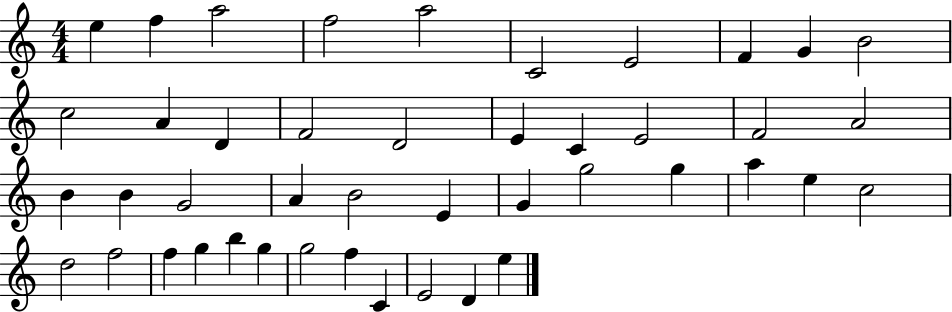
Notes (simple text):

E5/q F5/q A5/h F5/h A5/h C4/h E4/h F4/q G4/q B4/h C5/h A4/q D4/q F4/h D4/h E4/q C4/q E4/h F4/h A4/h B4/q B4/q G4/h A4/q B4/h E4/q G4/q G5/h G5/q A5/q E5/q C5/h D5/h F5/h F5/q G5/q B5/q G5/q G5/h F5/q C4/q E4/h D4/q E5/q